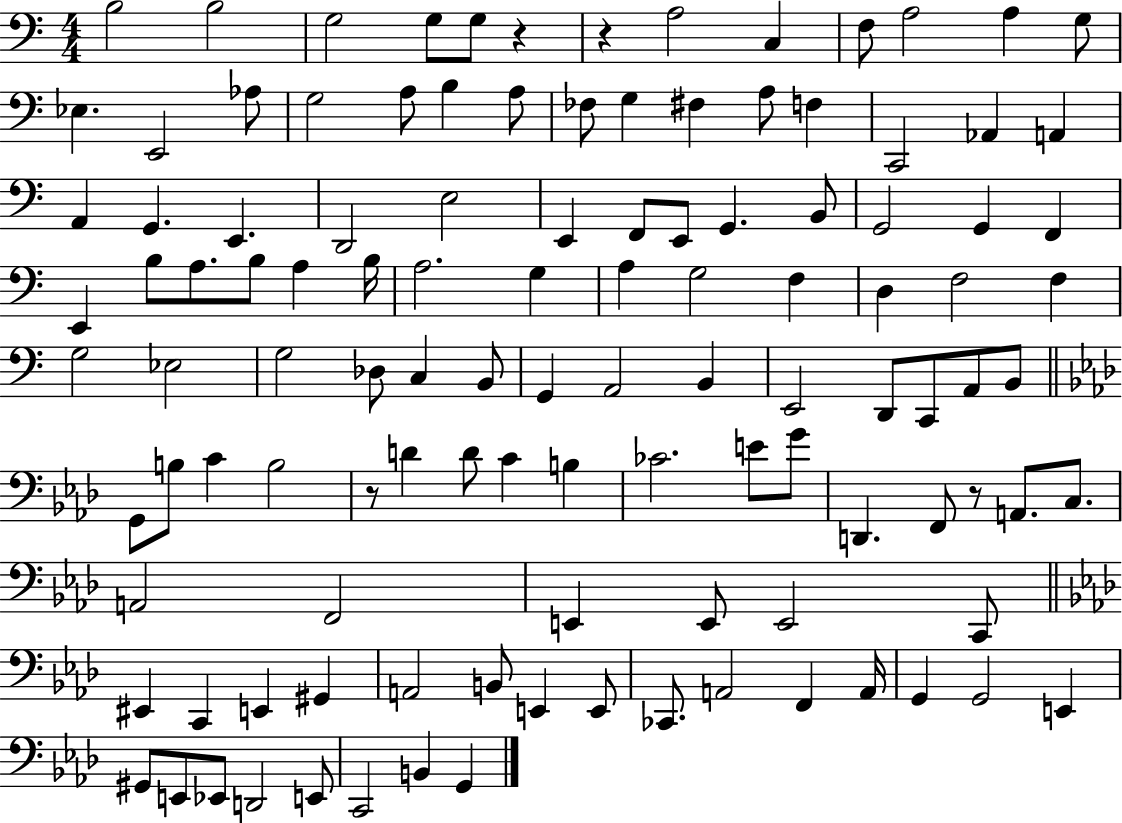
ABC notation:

X:1
T:
M:4/4
L:1/8
K:C clef=bass
B,4 B,4 | G,4 G, G, z2 | z2 A,4 C,2 | F, A,4 A,2 G, |
_E,3 =E,,4 _A, | G,4 A, B,2 A, | _F, G,2 ^F,2 A, =F,2 | C,,4 _A,,2 =A,,2 |
A,,2 G,,3 E,,3 | D,,4 E,4 | E,,2 F,, E,, G,,3 B,, | G,,4 G,,2 F,,2 |
E,,2 B, A,3/2 B, A,2 B,/2 | A,6 G,2 | A,2 G,4 F,2 | D,2 F,4 F,2 |
G,4 _E,4 | G,4 _D, C,2 B,, | G,,2 A,,4 B,,2 | E,,4 D,, C,, A,, B,, ||
K:Fm clef=bass
G,, =B, C2 =B,4 | z =D2 =D C2 =B,2 | _C6 =E G | =D,,3 F,, z =A,,3/2 C,3/2 |
=A,,4 F,,4 | =E,,2 =E,, =E,,4 C,, ||
K:Ab clef=bass
^E,,2 C,,2 =E,,2 ^G,,2 | =A,,4 =B,, =E,,2 =E,, | _C,,3/2 =A,,4 F,,2 =A,,/2 | G,,2 G,,4 =E,,2 |
^G,, =E,, _E,, =D,,4 =E,, | C,,4 =B,,2 G,,2 |]